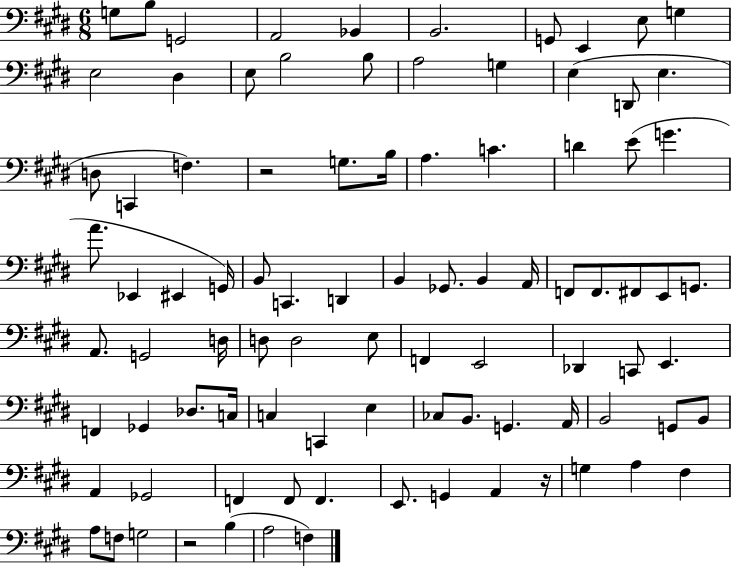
G3/e B3/e G2/h A2/h Bb2/q B2/h. G2/e E2/q E3/e G3/q E3/h D#3/q E3/e B3/h B3/e A3/h G3/q E3/q D2/e E3/q. D3/e C2/q F3/q. R/h G3/e. B3/s A3/q. C4/q. D4/q E4/e G4/q. A4/e. Eb2/q E#2/q G2/s B2/e C2/q. D2/q B2/q Gb2/e. B2/q A2/s F2/e F2/e. F#2/e E2/e G2/e. A2/e. G2/h D3/s D3/e D3/h E3/e F2/q E2/h Db2/q C2/e E2/q. F2/q Gb2/q Db3/e. C3/s C3/q C2/q E3/q Cb3/e B2/e. G2/q. A2/s B2/h G2/e B2/e A2/q Gb2/h F2/q F2/e F2/q. E2/e. G2/q A2/q R/s G3/q A3/q F#3/q A3/e F3/e G3/h R/h B3/q A3/h F3/q